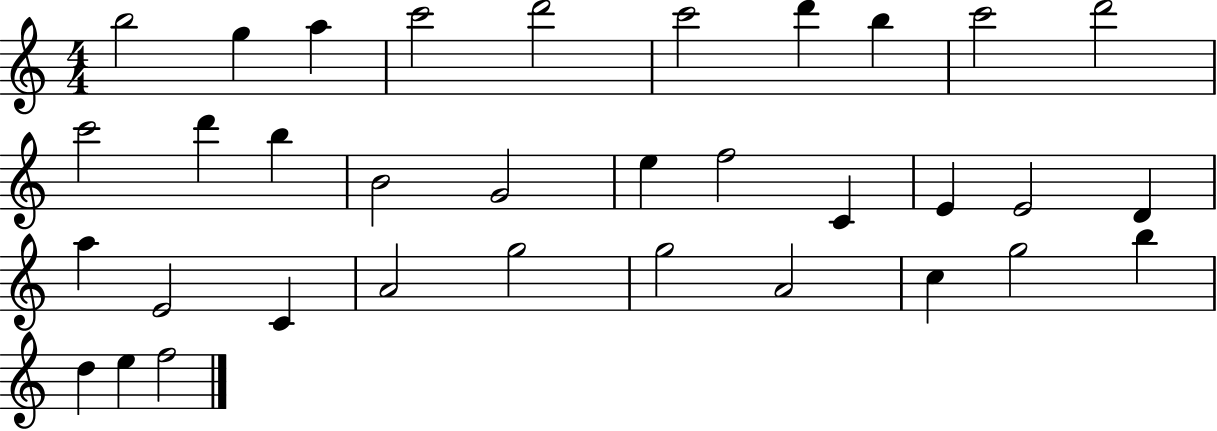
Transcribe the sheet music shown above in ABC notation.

X:1
T:
M:4/4
L:1/8
K:C
b4 g2 a2 | c'4 d'4 | c'4 d'2 b2 | c'4 d'4 |
c'4 d'2 b2 | B4 G4 | e2 f4 C2 | E2 E4 D2 |
a2 E4 C2 | A4 g4 | g4 A4 | c2 g4 b2 |
d2 e2 f4 |]